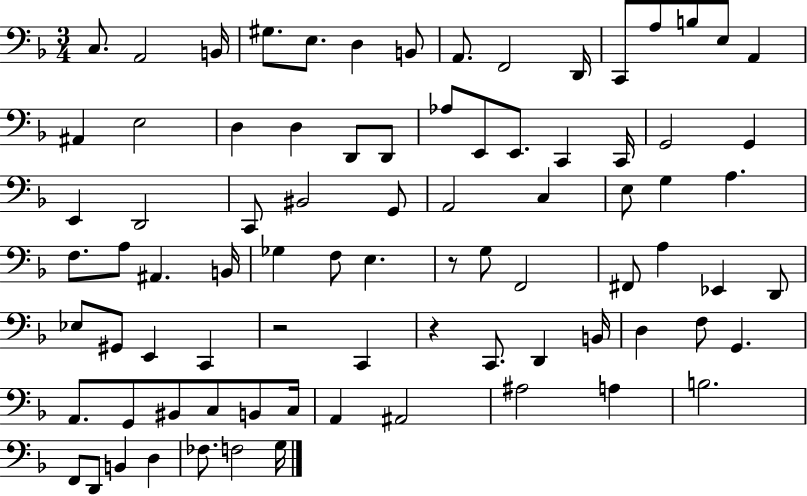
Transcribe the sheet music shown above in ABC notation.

X:1
T:
M:3/4
L:1/8
K:F clef=bass
C,3/2 A,,4 =B,,/2 | ^G,3/2 E,3/2 D,2 =B,, | A,,3/2 F,,4 D,,/2 | C,, A, =B, E, A,,2 |
^A,,2 E,4 | D,2 D,2 D,, D,, | _A, E,, E,,3/2 C,,2 C,,/2 | G,,4 G,,2 |
E,,2 D,,4 | C,, ^B,,4 G,, | A,,4 C,2 | E, G,2 A,3 |
F,3/2 A, ^A,,3 =B,,/2 | _G,2 F, E,3 | z G, F,,4 | ^F,, A,2 _E,,2 D,, |
_E, ^G,, =E,,2 C,,2 | z4 C,,2 | z2 C,,3/2 D,,2 =B,,/2 | D,2 F, G,,3 |
A,,3/2 G,, ^B,, C, =B,, C,/2 | A,,2 ^A,,4 | ^A,4 =A,2 | =B,6 |
F,, D,, =B,,2 D,2 | _F,3/2 =F,4 G,/2 |]